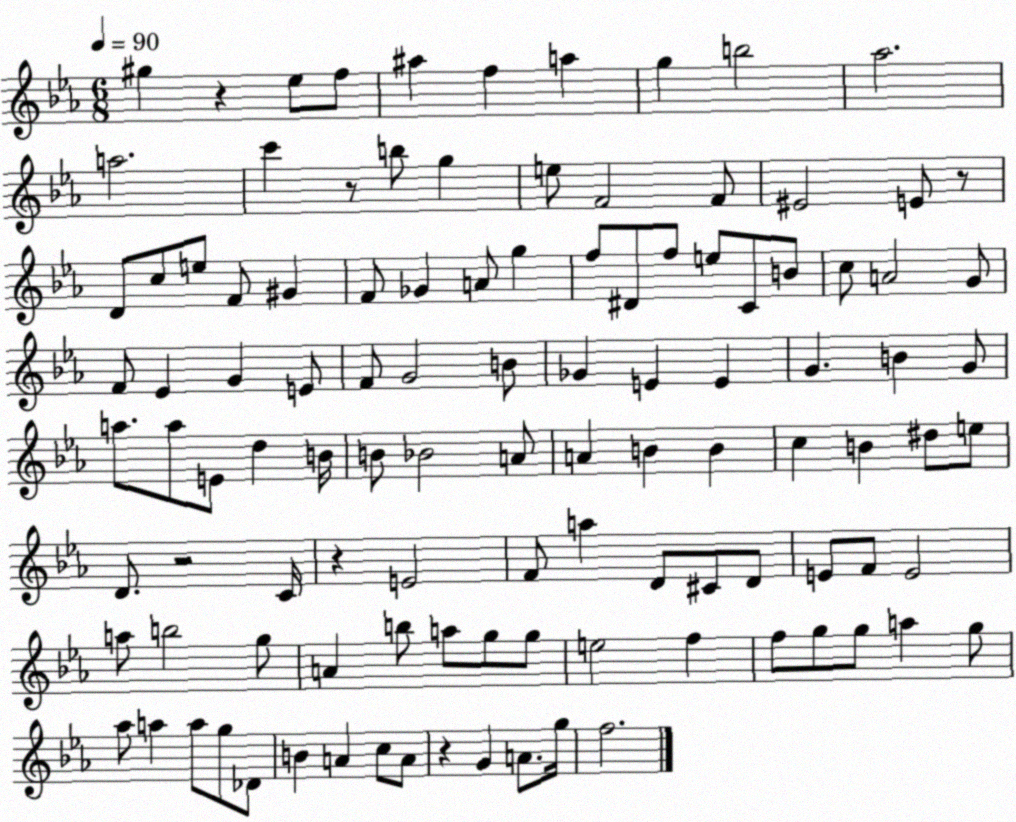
X:1
T:
M:6/8
L:1/8
Q:1/4=90
K:Eb
^g2 z2 e f | ^a2 f2 =a2 | g2 =b4 | a6 |
=a6 | c'2 z =b g2 | =e F4 F | ^E4 =E z |
D c =e F ^G2 | F _G2 =A =g2 | f ^D f =e C =B | c =A4 G |
F E2 G2 =E | F G4 =B | _G2 =E2 =E2 | G3 =B2 G |
=a3/2 =a =E d2 =B/2 | =B _B4 =A | =A2 =B2 =B2 | c2 =B2 ^d =e |
D3/2 z4 C/2 | z2 =E4 | F =a2 D ^C D | =E F =E4 |
=a =b4 g | =A2 =b =a g g | =e4 f2 | f g g =a2 g |
a =a2 =a g _D | =B2 =A2 c =A | z2 G2 =A3/2 g/2 | f6 |]